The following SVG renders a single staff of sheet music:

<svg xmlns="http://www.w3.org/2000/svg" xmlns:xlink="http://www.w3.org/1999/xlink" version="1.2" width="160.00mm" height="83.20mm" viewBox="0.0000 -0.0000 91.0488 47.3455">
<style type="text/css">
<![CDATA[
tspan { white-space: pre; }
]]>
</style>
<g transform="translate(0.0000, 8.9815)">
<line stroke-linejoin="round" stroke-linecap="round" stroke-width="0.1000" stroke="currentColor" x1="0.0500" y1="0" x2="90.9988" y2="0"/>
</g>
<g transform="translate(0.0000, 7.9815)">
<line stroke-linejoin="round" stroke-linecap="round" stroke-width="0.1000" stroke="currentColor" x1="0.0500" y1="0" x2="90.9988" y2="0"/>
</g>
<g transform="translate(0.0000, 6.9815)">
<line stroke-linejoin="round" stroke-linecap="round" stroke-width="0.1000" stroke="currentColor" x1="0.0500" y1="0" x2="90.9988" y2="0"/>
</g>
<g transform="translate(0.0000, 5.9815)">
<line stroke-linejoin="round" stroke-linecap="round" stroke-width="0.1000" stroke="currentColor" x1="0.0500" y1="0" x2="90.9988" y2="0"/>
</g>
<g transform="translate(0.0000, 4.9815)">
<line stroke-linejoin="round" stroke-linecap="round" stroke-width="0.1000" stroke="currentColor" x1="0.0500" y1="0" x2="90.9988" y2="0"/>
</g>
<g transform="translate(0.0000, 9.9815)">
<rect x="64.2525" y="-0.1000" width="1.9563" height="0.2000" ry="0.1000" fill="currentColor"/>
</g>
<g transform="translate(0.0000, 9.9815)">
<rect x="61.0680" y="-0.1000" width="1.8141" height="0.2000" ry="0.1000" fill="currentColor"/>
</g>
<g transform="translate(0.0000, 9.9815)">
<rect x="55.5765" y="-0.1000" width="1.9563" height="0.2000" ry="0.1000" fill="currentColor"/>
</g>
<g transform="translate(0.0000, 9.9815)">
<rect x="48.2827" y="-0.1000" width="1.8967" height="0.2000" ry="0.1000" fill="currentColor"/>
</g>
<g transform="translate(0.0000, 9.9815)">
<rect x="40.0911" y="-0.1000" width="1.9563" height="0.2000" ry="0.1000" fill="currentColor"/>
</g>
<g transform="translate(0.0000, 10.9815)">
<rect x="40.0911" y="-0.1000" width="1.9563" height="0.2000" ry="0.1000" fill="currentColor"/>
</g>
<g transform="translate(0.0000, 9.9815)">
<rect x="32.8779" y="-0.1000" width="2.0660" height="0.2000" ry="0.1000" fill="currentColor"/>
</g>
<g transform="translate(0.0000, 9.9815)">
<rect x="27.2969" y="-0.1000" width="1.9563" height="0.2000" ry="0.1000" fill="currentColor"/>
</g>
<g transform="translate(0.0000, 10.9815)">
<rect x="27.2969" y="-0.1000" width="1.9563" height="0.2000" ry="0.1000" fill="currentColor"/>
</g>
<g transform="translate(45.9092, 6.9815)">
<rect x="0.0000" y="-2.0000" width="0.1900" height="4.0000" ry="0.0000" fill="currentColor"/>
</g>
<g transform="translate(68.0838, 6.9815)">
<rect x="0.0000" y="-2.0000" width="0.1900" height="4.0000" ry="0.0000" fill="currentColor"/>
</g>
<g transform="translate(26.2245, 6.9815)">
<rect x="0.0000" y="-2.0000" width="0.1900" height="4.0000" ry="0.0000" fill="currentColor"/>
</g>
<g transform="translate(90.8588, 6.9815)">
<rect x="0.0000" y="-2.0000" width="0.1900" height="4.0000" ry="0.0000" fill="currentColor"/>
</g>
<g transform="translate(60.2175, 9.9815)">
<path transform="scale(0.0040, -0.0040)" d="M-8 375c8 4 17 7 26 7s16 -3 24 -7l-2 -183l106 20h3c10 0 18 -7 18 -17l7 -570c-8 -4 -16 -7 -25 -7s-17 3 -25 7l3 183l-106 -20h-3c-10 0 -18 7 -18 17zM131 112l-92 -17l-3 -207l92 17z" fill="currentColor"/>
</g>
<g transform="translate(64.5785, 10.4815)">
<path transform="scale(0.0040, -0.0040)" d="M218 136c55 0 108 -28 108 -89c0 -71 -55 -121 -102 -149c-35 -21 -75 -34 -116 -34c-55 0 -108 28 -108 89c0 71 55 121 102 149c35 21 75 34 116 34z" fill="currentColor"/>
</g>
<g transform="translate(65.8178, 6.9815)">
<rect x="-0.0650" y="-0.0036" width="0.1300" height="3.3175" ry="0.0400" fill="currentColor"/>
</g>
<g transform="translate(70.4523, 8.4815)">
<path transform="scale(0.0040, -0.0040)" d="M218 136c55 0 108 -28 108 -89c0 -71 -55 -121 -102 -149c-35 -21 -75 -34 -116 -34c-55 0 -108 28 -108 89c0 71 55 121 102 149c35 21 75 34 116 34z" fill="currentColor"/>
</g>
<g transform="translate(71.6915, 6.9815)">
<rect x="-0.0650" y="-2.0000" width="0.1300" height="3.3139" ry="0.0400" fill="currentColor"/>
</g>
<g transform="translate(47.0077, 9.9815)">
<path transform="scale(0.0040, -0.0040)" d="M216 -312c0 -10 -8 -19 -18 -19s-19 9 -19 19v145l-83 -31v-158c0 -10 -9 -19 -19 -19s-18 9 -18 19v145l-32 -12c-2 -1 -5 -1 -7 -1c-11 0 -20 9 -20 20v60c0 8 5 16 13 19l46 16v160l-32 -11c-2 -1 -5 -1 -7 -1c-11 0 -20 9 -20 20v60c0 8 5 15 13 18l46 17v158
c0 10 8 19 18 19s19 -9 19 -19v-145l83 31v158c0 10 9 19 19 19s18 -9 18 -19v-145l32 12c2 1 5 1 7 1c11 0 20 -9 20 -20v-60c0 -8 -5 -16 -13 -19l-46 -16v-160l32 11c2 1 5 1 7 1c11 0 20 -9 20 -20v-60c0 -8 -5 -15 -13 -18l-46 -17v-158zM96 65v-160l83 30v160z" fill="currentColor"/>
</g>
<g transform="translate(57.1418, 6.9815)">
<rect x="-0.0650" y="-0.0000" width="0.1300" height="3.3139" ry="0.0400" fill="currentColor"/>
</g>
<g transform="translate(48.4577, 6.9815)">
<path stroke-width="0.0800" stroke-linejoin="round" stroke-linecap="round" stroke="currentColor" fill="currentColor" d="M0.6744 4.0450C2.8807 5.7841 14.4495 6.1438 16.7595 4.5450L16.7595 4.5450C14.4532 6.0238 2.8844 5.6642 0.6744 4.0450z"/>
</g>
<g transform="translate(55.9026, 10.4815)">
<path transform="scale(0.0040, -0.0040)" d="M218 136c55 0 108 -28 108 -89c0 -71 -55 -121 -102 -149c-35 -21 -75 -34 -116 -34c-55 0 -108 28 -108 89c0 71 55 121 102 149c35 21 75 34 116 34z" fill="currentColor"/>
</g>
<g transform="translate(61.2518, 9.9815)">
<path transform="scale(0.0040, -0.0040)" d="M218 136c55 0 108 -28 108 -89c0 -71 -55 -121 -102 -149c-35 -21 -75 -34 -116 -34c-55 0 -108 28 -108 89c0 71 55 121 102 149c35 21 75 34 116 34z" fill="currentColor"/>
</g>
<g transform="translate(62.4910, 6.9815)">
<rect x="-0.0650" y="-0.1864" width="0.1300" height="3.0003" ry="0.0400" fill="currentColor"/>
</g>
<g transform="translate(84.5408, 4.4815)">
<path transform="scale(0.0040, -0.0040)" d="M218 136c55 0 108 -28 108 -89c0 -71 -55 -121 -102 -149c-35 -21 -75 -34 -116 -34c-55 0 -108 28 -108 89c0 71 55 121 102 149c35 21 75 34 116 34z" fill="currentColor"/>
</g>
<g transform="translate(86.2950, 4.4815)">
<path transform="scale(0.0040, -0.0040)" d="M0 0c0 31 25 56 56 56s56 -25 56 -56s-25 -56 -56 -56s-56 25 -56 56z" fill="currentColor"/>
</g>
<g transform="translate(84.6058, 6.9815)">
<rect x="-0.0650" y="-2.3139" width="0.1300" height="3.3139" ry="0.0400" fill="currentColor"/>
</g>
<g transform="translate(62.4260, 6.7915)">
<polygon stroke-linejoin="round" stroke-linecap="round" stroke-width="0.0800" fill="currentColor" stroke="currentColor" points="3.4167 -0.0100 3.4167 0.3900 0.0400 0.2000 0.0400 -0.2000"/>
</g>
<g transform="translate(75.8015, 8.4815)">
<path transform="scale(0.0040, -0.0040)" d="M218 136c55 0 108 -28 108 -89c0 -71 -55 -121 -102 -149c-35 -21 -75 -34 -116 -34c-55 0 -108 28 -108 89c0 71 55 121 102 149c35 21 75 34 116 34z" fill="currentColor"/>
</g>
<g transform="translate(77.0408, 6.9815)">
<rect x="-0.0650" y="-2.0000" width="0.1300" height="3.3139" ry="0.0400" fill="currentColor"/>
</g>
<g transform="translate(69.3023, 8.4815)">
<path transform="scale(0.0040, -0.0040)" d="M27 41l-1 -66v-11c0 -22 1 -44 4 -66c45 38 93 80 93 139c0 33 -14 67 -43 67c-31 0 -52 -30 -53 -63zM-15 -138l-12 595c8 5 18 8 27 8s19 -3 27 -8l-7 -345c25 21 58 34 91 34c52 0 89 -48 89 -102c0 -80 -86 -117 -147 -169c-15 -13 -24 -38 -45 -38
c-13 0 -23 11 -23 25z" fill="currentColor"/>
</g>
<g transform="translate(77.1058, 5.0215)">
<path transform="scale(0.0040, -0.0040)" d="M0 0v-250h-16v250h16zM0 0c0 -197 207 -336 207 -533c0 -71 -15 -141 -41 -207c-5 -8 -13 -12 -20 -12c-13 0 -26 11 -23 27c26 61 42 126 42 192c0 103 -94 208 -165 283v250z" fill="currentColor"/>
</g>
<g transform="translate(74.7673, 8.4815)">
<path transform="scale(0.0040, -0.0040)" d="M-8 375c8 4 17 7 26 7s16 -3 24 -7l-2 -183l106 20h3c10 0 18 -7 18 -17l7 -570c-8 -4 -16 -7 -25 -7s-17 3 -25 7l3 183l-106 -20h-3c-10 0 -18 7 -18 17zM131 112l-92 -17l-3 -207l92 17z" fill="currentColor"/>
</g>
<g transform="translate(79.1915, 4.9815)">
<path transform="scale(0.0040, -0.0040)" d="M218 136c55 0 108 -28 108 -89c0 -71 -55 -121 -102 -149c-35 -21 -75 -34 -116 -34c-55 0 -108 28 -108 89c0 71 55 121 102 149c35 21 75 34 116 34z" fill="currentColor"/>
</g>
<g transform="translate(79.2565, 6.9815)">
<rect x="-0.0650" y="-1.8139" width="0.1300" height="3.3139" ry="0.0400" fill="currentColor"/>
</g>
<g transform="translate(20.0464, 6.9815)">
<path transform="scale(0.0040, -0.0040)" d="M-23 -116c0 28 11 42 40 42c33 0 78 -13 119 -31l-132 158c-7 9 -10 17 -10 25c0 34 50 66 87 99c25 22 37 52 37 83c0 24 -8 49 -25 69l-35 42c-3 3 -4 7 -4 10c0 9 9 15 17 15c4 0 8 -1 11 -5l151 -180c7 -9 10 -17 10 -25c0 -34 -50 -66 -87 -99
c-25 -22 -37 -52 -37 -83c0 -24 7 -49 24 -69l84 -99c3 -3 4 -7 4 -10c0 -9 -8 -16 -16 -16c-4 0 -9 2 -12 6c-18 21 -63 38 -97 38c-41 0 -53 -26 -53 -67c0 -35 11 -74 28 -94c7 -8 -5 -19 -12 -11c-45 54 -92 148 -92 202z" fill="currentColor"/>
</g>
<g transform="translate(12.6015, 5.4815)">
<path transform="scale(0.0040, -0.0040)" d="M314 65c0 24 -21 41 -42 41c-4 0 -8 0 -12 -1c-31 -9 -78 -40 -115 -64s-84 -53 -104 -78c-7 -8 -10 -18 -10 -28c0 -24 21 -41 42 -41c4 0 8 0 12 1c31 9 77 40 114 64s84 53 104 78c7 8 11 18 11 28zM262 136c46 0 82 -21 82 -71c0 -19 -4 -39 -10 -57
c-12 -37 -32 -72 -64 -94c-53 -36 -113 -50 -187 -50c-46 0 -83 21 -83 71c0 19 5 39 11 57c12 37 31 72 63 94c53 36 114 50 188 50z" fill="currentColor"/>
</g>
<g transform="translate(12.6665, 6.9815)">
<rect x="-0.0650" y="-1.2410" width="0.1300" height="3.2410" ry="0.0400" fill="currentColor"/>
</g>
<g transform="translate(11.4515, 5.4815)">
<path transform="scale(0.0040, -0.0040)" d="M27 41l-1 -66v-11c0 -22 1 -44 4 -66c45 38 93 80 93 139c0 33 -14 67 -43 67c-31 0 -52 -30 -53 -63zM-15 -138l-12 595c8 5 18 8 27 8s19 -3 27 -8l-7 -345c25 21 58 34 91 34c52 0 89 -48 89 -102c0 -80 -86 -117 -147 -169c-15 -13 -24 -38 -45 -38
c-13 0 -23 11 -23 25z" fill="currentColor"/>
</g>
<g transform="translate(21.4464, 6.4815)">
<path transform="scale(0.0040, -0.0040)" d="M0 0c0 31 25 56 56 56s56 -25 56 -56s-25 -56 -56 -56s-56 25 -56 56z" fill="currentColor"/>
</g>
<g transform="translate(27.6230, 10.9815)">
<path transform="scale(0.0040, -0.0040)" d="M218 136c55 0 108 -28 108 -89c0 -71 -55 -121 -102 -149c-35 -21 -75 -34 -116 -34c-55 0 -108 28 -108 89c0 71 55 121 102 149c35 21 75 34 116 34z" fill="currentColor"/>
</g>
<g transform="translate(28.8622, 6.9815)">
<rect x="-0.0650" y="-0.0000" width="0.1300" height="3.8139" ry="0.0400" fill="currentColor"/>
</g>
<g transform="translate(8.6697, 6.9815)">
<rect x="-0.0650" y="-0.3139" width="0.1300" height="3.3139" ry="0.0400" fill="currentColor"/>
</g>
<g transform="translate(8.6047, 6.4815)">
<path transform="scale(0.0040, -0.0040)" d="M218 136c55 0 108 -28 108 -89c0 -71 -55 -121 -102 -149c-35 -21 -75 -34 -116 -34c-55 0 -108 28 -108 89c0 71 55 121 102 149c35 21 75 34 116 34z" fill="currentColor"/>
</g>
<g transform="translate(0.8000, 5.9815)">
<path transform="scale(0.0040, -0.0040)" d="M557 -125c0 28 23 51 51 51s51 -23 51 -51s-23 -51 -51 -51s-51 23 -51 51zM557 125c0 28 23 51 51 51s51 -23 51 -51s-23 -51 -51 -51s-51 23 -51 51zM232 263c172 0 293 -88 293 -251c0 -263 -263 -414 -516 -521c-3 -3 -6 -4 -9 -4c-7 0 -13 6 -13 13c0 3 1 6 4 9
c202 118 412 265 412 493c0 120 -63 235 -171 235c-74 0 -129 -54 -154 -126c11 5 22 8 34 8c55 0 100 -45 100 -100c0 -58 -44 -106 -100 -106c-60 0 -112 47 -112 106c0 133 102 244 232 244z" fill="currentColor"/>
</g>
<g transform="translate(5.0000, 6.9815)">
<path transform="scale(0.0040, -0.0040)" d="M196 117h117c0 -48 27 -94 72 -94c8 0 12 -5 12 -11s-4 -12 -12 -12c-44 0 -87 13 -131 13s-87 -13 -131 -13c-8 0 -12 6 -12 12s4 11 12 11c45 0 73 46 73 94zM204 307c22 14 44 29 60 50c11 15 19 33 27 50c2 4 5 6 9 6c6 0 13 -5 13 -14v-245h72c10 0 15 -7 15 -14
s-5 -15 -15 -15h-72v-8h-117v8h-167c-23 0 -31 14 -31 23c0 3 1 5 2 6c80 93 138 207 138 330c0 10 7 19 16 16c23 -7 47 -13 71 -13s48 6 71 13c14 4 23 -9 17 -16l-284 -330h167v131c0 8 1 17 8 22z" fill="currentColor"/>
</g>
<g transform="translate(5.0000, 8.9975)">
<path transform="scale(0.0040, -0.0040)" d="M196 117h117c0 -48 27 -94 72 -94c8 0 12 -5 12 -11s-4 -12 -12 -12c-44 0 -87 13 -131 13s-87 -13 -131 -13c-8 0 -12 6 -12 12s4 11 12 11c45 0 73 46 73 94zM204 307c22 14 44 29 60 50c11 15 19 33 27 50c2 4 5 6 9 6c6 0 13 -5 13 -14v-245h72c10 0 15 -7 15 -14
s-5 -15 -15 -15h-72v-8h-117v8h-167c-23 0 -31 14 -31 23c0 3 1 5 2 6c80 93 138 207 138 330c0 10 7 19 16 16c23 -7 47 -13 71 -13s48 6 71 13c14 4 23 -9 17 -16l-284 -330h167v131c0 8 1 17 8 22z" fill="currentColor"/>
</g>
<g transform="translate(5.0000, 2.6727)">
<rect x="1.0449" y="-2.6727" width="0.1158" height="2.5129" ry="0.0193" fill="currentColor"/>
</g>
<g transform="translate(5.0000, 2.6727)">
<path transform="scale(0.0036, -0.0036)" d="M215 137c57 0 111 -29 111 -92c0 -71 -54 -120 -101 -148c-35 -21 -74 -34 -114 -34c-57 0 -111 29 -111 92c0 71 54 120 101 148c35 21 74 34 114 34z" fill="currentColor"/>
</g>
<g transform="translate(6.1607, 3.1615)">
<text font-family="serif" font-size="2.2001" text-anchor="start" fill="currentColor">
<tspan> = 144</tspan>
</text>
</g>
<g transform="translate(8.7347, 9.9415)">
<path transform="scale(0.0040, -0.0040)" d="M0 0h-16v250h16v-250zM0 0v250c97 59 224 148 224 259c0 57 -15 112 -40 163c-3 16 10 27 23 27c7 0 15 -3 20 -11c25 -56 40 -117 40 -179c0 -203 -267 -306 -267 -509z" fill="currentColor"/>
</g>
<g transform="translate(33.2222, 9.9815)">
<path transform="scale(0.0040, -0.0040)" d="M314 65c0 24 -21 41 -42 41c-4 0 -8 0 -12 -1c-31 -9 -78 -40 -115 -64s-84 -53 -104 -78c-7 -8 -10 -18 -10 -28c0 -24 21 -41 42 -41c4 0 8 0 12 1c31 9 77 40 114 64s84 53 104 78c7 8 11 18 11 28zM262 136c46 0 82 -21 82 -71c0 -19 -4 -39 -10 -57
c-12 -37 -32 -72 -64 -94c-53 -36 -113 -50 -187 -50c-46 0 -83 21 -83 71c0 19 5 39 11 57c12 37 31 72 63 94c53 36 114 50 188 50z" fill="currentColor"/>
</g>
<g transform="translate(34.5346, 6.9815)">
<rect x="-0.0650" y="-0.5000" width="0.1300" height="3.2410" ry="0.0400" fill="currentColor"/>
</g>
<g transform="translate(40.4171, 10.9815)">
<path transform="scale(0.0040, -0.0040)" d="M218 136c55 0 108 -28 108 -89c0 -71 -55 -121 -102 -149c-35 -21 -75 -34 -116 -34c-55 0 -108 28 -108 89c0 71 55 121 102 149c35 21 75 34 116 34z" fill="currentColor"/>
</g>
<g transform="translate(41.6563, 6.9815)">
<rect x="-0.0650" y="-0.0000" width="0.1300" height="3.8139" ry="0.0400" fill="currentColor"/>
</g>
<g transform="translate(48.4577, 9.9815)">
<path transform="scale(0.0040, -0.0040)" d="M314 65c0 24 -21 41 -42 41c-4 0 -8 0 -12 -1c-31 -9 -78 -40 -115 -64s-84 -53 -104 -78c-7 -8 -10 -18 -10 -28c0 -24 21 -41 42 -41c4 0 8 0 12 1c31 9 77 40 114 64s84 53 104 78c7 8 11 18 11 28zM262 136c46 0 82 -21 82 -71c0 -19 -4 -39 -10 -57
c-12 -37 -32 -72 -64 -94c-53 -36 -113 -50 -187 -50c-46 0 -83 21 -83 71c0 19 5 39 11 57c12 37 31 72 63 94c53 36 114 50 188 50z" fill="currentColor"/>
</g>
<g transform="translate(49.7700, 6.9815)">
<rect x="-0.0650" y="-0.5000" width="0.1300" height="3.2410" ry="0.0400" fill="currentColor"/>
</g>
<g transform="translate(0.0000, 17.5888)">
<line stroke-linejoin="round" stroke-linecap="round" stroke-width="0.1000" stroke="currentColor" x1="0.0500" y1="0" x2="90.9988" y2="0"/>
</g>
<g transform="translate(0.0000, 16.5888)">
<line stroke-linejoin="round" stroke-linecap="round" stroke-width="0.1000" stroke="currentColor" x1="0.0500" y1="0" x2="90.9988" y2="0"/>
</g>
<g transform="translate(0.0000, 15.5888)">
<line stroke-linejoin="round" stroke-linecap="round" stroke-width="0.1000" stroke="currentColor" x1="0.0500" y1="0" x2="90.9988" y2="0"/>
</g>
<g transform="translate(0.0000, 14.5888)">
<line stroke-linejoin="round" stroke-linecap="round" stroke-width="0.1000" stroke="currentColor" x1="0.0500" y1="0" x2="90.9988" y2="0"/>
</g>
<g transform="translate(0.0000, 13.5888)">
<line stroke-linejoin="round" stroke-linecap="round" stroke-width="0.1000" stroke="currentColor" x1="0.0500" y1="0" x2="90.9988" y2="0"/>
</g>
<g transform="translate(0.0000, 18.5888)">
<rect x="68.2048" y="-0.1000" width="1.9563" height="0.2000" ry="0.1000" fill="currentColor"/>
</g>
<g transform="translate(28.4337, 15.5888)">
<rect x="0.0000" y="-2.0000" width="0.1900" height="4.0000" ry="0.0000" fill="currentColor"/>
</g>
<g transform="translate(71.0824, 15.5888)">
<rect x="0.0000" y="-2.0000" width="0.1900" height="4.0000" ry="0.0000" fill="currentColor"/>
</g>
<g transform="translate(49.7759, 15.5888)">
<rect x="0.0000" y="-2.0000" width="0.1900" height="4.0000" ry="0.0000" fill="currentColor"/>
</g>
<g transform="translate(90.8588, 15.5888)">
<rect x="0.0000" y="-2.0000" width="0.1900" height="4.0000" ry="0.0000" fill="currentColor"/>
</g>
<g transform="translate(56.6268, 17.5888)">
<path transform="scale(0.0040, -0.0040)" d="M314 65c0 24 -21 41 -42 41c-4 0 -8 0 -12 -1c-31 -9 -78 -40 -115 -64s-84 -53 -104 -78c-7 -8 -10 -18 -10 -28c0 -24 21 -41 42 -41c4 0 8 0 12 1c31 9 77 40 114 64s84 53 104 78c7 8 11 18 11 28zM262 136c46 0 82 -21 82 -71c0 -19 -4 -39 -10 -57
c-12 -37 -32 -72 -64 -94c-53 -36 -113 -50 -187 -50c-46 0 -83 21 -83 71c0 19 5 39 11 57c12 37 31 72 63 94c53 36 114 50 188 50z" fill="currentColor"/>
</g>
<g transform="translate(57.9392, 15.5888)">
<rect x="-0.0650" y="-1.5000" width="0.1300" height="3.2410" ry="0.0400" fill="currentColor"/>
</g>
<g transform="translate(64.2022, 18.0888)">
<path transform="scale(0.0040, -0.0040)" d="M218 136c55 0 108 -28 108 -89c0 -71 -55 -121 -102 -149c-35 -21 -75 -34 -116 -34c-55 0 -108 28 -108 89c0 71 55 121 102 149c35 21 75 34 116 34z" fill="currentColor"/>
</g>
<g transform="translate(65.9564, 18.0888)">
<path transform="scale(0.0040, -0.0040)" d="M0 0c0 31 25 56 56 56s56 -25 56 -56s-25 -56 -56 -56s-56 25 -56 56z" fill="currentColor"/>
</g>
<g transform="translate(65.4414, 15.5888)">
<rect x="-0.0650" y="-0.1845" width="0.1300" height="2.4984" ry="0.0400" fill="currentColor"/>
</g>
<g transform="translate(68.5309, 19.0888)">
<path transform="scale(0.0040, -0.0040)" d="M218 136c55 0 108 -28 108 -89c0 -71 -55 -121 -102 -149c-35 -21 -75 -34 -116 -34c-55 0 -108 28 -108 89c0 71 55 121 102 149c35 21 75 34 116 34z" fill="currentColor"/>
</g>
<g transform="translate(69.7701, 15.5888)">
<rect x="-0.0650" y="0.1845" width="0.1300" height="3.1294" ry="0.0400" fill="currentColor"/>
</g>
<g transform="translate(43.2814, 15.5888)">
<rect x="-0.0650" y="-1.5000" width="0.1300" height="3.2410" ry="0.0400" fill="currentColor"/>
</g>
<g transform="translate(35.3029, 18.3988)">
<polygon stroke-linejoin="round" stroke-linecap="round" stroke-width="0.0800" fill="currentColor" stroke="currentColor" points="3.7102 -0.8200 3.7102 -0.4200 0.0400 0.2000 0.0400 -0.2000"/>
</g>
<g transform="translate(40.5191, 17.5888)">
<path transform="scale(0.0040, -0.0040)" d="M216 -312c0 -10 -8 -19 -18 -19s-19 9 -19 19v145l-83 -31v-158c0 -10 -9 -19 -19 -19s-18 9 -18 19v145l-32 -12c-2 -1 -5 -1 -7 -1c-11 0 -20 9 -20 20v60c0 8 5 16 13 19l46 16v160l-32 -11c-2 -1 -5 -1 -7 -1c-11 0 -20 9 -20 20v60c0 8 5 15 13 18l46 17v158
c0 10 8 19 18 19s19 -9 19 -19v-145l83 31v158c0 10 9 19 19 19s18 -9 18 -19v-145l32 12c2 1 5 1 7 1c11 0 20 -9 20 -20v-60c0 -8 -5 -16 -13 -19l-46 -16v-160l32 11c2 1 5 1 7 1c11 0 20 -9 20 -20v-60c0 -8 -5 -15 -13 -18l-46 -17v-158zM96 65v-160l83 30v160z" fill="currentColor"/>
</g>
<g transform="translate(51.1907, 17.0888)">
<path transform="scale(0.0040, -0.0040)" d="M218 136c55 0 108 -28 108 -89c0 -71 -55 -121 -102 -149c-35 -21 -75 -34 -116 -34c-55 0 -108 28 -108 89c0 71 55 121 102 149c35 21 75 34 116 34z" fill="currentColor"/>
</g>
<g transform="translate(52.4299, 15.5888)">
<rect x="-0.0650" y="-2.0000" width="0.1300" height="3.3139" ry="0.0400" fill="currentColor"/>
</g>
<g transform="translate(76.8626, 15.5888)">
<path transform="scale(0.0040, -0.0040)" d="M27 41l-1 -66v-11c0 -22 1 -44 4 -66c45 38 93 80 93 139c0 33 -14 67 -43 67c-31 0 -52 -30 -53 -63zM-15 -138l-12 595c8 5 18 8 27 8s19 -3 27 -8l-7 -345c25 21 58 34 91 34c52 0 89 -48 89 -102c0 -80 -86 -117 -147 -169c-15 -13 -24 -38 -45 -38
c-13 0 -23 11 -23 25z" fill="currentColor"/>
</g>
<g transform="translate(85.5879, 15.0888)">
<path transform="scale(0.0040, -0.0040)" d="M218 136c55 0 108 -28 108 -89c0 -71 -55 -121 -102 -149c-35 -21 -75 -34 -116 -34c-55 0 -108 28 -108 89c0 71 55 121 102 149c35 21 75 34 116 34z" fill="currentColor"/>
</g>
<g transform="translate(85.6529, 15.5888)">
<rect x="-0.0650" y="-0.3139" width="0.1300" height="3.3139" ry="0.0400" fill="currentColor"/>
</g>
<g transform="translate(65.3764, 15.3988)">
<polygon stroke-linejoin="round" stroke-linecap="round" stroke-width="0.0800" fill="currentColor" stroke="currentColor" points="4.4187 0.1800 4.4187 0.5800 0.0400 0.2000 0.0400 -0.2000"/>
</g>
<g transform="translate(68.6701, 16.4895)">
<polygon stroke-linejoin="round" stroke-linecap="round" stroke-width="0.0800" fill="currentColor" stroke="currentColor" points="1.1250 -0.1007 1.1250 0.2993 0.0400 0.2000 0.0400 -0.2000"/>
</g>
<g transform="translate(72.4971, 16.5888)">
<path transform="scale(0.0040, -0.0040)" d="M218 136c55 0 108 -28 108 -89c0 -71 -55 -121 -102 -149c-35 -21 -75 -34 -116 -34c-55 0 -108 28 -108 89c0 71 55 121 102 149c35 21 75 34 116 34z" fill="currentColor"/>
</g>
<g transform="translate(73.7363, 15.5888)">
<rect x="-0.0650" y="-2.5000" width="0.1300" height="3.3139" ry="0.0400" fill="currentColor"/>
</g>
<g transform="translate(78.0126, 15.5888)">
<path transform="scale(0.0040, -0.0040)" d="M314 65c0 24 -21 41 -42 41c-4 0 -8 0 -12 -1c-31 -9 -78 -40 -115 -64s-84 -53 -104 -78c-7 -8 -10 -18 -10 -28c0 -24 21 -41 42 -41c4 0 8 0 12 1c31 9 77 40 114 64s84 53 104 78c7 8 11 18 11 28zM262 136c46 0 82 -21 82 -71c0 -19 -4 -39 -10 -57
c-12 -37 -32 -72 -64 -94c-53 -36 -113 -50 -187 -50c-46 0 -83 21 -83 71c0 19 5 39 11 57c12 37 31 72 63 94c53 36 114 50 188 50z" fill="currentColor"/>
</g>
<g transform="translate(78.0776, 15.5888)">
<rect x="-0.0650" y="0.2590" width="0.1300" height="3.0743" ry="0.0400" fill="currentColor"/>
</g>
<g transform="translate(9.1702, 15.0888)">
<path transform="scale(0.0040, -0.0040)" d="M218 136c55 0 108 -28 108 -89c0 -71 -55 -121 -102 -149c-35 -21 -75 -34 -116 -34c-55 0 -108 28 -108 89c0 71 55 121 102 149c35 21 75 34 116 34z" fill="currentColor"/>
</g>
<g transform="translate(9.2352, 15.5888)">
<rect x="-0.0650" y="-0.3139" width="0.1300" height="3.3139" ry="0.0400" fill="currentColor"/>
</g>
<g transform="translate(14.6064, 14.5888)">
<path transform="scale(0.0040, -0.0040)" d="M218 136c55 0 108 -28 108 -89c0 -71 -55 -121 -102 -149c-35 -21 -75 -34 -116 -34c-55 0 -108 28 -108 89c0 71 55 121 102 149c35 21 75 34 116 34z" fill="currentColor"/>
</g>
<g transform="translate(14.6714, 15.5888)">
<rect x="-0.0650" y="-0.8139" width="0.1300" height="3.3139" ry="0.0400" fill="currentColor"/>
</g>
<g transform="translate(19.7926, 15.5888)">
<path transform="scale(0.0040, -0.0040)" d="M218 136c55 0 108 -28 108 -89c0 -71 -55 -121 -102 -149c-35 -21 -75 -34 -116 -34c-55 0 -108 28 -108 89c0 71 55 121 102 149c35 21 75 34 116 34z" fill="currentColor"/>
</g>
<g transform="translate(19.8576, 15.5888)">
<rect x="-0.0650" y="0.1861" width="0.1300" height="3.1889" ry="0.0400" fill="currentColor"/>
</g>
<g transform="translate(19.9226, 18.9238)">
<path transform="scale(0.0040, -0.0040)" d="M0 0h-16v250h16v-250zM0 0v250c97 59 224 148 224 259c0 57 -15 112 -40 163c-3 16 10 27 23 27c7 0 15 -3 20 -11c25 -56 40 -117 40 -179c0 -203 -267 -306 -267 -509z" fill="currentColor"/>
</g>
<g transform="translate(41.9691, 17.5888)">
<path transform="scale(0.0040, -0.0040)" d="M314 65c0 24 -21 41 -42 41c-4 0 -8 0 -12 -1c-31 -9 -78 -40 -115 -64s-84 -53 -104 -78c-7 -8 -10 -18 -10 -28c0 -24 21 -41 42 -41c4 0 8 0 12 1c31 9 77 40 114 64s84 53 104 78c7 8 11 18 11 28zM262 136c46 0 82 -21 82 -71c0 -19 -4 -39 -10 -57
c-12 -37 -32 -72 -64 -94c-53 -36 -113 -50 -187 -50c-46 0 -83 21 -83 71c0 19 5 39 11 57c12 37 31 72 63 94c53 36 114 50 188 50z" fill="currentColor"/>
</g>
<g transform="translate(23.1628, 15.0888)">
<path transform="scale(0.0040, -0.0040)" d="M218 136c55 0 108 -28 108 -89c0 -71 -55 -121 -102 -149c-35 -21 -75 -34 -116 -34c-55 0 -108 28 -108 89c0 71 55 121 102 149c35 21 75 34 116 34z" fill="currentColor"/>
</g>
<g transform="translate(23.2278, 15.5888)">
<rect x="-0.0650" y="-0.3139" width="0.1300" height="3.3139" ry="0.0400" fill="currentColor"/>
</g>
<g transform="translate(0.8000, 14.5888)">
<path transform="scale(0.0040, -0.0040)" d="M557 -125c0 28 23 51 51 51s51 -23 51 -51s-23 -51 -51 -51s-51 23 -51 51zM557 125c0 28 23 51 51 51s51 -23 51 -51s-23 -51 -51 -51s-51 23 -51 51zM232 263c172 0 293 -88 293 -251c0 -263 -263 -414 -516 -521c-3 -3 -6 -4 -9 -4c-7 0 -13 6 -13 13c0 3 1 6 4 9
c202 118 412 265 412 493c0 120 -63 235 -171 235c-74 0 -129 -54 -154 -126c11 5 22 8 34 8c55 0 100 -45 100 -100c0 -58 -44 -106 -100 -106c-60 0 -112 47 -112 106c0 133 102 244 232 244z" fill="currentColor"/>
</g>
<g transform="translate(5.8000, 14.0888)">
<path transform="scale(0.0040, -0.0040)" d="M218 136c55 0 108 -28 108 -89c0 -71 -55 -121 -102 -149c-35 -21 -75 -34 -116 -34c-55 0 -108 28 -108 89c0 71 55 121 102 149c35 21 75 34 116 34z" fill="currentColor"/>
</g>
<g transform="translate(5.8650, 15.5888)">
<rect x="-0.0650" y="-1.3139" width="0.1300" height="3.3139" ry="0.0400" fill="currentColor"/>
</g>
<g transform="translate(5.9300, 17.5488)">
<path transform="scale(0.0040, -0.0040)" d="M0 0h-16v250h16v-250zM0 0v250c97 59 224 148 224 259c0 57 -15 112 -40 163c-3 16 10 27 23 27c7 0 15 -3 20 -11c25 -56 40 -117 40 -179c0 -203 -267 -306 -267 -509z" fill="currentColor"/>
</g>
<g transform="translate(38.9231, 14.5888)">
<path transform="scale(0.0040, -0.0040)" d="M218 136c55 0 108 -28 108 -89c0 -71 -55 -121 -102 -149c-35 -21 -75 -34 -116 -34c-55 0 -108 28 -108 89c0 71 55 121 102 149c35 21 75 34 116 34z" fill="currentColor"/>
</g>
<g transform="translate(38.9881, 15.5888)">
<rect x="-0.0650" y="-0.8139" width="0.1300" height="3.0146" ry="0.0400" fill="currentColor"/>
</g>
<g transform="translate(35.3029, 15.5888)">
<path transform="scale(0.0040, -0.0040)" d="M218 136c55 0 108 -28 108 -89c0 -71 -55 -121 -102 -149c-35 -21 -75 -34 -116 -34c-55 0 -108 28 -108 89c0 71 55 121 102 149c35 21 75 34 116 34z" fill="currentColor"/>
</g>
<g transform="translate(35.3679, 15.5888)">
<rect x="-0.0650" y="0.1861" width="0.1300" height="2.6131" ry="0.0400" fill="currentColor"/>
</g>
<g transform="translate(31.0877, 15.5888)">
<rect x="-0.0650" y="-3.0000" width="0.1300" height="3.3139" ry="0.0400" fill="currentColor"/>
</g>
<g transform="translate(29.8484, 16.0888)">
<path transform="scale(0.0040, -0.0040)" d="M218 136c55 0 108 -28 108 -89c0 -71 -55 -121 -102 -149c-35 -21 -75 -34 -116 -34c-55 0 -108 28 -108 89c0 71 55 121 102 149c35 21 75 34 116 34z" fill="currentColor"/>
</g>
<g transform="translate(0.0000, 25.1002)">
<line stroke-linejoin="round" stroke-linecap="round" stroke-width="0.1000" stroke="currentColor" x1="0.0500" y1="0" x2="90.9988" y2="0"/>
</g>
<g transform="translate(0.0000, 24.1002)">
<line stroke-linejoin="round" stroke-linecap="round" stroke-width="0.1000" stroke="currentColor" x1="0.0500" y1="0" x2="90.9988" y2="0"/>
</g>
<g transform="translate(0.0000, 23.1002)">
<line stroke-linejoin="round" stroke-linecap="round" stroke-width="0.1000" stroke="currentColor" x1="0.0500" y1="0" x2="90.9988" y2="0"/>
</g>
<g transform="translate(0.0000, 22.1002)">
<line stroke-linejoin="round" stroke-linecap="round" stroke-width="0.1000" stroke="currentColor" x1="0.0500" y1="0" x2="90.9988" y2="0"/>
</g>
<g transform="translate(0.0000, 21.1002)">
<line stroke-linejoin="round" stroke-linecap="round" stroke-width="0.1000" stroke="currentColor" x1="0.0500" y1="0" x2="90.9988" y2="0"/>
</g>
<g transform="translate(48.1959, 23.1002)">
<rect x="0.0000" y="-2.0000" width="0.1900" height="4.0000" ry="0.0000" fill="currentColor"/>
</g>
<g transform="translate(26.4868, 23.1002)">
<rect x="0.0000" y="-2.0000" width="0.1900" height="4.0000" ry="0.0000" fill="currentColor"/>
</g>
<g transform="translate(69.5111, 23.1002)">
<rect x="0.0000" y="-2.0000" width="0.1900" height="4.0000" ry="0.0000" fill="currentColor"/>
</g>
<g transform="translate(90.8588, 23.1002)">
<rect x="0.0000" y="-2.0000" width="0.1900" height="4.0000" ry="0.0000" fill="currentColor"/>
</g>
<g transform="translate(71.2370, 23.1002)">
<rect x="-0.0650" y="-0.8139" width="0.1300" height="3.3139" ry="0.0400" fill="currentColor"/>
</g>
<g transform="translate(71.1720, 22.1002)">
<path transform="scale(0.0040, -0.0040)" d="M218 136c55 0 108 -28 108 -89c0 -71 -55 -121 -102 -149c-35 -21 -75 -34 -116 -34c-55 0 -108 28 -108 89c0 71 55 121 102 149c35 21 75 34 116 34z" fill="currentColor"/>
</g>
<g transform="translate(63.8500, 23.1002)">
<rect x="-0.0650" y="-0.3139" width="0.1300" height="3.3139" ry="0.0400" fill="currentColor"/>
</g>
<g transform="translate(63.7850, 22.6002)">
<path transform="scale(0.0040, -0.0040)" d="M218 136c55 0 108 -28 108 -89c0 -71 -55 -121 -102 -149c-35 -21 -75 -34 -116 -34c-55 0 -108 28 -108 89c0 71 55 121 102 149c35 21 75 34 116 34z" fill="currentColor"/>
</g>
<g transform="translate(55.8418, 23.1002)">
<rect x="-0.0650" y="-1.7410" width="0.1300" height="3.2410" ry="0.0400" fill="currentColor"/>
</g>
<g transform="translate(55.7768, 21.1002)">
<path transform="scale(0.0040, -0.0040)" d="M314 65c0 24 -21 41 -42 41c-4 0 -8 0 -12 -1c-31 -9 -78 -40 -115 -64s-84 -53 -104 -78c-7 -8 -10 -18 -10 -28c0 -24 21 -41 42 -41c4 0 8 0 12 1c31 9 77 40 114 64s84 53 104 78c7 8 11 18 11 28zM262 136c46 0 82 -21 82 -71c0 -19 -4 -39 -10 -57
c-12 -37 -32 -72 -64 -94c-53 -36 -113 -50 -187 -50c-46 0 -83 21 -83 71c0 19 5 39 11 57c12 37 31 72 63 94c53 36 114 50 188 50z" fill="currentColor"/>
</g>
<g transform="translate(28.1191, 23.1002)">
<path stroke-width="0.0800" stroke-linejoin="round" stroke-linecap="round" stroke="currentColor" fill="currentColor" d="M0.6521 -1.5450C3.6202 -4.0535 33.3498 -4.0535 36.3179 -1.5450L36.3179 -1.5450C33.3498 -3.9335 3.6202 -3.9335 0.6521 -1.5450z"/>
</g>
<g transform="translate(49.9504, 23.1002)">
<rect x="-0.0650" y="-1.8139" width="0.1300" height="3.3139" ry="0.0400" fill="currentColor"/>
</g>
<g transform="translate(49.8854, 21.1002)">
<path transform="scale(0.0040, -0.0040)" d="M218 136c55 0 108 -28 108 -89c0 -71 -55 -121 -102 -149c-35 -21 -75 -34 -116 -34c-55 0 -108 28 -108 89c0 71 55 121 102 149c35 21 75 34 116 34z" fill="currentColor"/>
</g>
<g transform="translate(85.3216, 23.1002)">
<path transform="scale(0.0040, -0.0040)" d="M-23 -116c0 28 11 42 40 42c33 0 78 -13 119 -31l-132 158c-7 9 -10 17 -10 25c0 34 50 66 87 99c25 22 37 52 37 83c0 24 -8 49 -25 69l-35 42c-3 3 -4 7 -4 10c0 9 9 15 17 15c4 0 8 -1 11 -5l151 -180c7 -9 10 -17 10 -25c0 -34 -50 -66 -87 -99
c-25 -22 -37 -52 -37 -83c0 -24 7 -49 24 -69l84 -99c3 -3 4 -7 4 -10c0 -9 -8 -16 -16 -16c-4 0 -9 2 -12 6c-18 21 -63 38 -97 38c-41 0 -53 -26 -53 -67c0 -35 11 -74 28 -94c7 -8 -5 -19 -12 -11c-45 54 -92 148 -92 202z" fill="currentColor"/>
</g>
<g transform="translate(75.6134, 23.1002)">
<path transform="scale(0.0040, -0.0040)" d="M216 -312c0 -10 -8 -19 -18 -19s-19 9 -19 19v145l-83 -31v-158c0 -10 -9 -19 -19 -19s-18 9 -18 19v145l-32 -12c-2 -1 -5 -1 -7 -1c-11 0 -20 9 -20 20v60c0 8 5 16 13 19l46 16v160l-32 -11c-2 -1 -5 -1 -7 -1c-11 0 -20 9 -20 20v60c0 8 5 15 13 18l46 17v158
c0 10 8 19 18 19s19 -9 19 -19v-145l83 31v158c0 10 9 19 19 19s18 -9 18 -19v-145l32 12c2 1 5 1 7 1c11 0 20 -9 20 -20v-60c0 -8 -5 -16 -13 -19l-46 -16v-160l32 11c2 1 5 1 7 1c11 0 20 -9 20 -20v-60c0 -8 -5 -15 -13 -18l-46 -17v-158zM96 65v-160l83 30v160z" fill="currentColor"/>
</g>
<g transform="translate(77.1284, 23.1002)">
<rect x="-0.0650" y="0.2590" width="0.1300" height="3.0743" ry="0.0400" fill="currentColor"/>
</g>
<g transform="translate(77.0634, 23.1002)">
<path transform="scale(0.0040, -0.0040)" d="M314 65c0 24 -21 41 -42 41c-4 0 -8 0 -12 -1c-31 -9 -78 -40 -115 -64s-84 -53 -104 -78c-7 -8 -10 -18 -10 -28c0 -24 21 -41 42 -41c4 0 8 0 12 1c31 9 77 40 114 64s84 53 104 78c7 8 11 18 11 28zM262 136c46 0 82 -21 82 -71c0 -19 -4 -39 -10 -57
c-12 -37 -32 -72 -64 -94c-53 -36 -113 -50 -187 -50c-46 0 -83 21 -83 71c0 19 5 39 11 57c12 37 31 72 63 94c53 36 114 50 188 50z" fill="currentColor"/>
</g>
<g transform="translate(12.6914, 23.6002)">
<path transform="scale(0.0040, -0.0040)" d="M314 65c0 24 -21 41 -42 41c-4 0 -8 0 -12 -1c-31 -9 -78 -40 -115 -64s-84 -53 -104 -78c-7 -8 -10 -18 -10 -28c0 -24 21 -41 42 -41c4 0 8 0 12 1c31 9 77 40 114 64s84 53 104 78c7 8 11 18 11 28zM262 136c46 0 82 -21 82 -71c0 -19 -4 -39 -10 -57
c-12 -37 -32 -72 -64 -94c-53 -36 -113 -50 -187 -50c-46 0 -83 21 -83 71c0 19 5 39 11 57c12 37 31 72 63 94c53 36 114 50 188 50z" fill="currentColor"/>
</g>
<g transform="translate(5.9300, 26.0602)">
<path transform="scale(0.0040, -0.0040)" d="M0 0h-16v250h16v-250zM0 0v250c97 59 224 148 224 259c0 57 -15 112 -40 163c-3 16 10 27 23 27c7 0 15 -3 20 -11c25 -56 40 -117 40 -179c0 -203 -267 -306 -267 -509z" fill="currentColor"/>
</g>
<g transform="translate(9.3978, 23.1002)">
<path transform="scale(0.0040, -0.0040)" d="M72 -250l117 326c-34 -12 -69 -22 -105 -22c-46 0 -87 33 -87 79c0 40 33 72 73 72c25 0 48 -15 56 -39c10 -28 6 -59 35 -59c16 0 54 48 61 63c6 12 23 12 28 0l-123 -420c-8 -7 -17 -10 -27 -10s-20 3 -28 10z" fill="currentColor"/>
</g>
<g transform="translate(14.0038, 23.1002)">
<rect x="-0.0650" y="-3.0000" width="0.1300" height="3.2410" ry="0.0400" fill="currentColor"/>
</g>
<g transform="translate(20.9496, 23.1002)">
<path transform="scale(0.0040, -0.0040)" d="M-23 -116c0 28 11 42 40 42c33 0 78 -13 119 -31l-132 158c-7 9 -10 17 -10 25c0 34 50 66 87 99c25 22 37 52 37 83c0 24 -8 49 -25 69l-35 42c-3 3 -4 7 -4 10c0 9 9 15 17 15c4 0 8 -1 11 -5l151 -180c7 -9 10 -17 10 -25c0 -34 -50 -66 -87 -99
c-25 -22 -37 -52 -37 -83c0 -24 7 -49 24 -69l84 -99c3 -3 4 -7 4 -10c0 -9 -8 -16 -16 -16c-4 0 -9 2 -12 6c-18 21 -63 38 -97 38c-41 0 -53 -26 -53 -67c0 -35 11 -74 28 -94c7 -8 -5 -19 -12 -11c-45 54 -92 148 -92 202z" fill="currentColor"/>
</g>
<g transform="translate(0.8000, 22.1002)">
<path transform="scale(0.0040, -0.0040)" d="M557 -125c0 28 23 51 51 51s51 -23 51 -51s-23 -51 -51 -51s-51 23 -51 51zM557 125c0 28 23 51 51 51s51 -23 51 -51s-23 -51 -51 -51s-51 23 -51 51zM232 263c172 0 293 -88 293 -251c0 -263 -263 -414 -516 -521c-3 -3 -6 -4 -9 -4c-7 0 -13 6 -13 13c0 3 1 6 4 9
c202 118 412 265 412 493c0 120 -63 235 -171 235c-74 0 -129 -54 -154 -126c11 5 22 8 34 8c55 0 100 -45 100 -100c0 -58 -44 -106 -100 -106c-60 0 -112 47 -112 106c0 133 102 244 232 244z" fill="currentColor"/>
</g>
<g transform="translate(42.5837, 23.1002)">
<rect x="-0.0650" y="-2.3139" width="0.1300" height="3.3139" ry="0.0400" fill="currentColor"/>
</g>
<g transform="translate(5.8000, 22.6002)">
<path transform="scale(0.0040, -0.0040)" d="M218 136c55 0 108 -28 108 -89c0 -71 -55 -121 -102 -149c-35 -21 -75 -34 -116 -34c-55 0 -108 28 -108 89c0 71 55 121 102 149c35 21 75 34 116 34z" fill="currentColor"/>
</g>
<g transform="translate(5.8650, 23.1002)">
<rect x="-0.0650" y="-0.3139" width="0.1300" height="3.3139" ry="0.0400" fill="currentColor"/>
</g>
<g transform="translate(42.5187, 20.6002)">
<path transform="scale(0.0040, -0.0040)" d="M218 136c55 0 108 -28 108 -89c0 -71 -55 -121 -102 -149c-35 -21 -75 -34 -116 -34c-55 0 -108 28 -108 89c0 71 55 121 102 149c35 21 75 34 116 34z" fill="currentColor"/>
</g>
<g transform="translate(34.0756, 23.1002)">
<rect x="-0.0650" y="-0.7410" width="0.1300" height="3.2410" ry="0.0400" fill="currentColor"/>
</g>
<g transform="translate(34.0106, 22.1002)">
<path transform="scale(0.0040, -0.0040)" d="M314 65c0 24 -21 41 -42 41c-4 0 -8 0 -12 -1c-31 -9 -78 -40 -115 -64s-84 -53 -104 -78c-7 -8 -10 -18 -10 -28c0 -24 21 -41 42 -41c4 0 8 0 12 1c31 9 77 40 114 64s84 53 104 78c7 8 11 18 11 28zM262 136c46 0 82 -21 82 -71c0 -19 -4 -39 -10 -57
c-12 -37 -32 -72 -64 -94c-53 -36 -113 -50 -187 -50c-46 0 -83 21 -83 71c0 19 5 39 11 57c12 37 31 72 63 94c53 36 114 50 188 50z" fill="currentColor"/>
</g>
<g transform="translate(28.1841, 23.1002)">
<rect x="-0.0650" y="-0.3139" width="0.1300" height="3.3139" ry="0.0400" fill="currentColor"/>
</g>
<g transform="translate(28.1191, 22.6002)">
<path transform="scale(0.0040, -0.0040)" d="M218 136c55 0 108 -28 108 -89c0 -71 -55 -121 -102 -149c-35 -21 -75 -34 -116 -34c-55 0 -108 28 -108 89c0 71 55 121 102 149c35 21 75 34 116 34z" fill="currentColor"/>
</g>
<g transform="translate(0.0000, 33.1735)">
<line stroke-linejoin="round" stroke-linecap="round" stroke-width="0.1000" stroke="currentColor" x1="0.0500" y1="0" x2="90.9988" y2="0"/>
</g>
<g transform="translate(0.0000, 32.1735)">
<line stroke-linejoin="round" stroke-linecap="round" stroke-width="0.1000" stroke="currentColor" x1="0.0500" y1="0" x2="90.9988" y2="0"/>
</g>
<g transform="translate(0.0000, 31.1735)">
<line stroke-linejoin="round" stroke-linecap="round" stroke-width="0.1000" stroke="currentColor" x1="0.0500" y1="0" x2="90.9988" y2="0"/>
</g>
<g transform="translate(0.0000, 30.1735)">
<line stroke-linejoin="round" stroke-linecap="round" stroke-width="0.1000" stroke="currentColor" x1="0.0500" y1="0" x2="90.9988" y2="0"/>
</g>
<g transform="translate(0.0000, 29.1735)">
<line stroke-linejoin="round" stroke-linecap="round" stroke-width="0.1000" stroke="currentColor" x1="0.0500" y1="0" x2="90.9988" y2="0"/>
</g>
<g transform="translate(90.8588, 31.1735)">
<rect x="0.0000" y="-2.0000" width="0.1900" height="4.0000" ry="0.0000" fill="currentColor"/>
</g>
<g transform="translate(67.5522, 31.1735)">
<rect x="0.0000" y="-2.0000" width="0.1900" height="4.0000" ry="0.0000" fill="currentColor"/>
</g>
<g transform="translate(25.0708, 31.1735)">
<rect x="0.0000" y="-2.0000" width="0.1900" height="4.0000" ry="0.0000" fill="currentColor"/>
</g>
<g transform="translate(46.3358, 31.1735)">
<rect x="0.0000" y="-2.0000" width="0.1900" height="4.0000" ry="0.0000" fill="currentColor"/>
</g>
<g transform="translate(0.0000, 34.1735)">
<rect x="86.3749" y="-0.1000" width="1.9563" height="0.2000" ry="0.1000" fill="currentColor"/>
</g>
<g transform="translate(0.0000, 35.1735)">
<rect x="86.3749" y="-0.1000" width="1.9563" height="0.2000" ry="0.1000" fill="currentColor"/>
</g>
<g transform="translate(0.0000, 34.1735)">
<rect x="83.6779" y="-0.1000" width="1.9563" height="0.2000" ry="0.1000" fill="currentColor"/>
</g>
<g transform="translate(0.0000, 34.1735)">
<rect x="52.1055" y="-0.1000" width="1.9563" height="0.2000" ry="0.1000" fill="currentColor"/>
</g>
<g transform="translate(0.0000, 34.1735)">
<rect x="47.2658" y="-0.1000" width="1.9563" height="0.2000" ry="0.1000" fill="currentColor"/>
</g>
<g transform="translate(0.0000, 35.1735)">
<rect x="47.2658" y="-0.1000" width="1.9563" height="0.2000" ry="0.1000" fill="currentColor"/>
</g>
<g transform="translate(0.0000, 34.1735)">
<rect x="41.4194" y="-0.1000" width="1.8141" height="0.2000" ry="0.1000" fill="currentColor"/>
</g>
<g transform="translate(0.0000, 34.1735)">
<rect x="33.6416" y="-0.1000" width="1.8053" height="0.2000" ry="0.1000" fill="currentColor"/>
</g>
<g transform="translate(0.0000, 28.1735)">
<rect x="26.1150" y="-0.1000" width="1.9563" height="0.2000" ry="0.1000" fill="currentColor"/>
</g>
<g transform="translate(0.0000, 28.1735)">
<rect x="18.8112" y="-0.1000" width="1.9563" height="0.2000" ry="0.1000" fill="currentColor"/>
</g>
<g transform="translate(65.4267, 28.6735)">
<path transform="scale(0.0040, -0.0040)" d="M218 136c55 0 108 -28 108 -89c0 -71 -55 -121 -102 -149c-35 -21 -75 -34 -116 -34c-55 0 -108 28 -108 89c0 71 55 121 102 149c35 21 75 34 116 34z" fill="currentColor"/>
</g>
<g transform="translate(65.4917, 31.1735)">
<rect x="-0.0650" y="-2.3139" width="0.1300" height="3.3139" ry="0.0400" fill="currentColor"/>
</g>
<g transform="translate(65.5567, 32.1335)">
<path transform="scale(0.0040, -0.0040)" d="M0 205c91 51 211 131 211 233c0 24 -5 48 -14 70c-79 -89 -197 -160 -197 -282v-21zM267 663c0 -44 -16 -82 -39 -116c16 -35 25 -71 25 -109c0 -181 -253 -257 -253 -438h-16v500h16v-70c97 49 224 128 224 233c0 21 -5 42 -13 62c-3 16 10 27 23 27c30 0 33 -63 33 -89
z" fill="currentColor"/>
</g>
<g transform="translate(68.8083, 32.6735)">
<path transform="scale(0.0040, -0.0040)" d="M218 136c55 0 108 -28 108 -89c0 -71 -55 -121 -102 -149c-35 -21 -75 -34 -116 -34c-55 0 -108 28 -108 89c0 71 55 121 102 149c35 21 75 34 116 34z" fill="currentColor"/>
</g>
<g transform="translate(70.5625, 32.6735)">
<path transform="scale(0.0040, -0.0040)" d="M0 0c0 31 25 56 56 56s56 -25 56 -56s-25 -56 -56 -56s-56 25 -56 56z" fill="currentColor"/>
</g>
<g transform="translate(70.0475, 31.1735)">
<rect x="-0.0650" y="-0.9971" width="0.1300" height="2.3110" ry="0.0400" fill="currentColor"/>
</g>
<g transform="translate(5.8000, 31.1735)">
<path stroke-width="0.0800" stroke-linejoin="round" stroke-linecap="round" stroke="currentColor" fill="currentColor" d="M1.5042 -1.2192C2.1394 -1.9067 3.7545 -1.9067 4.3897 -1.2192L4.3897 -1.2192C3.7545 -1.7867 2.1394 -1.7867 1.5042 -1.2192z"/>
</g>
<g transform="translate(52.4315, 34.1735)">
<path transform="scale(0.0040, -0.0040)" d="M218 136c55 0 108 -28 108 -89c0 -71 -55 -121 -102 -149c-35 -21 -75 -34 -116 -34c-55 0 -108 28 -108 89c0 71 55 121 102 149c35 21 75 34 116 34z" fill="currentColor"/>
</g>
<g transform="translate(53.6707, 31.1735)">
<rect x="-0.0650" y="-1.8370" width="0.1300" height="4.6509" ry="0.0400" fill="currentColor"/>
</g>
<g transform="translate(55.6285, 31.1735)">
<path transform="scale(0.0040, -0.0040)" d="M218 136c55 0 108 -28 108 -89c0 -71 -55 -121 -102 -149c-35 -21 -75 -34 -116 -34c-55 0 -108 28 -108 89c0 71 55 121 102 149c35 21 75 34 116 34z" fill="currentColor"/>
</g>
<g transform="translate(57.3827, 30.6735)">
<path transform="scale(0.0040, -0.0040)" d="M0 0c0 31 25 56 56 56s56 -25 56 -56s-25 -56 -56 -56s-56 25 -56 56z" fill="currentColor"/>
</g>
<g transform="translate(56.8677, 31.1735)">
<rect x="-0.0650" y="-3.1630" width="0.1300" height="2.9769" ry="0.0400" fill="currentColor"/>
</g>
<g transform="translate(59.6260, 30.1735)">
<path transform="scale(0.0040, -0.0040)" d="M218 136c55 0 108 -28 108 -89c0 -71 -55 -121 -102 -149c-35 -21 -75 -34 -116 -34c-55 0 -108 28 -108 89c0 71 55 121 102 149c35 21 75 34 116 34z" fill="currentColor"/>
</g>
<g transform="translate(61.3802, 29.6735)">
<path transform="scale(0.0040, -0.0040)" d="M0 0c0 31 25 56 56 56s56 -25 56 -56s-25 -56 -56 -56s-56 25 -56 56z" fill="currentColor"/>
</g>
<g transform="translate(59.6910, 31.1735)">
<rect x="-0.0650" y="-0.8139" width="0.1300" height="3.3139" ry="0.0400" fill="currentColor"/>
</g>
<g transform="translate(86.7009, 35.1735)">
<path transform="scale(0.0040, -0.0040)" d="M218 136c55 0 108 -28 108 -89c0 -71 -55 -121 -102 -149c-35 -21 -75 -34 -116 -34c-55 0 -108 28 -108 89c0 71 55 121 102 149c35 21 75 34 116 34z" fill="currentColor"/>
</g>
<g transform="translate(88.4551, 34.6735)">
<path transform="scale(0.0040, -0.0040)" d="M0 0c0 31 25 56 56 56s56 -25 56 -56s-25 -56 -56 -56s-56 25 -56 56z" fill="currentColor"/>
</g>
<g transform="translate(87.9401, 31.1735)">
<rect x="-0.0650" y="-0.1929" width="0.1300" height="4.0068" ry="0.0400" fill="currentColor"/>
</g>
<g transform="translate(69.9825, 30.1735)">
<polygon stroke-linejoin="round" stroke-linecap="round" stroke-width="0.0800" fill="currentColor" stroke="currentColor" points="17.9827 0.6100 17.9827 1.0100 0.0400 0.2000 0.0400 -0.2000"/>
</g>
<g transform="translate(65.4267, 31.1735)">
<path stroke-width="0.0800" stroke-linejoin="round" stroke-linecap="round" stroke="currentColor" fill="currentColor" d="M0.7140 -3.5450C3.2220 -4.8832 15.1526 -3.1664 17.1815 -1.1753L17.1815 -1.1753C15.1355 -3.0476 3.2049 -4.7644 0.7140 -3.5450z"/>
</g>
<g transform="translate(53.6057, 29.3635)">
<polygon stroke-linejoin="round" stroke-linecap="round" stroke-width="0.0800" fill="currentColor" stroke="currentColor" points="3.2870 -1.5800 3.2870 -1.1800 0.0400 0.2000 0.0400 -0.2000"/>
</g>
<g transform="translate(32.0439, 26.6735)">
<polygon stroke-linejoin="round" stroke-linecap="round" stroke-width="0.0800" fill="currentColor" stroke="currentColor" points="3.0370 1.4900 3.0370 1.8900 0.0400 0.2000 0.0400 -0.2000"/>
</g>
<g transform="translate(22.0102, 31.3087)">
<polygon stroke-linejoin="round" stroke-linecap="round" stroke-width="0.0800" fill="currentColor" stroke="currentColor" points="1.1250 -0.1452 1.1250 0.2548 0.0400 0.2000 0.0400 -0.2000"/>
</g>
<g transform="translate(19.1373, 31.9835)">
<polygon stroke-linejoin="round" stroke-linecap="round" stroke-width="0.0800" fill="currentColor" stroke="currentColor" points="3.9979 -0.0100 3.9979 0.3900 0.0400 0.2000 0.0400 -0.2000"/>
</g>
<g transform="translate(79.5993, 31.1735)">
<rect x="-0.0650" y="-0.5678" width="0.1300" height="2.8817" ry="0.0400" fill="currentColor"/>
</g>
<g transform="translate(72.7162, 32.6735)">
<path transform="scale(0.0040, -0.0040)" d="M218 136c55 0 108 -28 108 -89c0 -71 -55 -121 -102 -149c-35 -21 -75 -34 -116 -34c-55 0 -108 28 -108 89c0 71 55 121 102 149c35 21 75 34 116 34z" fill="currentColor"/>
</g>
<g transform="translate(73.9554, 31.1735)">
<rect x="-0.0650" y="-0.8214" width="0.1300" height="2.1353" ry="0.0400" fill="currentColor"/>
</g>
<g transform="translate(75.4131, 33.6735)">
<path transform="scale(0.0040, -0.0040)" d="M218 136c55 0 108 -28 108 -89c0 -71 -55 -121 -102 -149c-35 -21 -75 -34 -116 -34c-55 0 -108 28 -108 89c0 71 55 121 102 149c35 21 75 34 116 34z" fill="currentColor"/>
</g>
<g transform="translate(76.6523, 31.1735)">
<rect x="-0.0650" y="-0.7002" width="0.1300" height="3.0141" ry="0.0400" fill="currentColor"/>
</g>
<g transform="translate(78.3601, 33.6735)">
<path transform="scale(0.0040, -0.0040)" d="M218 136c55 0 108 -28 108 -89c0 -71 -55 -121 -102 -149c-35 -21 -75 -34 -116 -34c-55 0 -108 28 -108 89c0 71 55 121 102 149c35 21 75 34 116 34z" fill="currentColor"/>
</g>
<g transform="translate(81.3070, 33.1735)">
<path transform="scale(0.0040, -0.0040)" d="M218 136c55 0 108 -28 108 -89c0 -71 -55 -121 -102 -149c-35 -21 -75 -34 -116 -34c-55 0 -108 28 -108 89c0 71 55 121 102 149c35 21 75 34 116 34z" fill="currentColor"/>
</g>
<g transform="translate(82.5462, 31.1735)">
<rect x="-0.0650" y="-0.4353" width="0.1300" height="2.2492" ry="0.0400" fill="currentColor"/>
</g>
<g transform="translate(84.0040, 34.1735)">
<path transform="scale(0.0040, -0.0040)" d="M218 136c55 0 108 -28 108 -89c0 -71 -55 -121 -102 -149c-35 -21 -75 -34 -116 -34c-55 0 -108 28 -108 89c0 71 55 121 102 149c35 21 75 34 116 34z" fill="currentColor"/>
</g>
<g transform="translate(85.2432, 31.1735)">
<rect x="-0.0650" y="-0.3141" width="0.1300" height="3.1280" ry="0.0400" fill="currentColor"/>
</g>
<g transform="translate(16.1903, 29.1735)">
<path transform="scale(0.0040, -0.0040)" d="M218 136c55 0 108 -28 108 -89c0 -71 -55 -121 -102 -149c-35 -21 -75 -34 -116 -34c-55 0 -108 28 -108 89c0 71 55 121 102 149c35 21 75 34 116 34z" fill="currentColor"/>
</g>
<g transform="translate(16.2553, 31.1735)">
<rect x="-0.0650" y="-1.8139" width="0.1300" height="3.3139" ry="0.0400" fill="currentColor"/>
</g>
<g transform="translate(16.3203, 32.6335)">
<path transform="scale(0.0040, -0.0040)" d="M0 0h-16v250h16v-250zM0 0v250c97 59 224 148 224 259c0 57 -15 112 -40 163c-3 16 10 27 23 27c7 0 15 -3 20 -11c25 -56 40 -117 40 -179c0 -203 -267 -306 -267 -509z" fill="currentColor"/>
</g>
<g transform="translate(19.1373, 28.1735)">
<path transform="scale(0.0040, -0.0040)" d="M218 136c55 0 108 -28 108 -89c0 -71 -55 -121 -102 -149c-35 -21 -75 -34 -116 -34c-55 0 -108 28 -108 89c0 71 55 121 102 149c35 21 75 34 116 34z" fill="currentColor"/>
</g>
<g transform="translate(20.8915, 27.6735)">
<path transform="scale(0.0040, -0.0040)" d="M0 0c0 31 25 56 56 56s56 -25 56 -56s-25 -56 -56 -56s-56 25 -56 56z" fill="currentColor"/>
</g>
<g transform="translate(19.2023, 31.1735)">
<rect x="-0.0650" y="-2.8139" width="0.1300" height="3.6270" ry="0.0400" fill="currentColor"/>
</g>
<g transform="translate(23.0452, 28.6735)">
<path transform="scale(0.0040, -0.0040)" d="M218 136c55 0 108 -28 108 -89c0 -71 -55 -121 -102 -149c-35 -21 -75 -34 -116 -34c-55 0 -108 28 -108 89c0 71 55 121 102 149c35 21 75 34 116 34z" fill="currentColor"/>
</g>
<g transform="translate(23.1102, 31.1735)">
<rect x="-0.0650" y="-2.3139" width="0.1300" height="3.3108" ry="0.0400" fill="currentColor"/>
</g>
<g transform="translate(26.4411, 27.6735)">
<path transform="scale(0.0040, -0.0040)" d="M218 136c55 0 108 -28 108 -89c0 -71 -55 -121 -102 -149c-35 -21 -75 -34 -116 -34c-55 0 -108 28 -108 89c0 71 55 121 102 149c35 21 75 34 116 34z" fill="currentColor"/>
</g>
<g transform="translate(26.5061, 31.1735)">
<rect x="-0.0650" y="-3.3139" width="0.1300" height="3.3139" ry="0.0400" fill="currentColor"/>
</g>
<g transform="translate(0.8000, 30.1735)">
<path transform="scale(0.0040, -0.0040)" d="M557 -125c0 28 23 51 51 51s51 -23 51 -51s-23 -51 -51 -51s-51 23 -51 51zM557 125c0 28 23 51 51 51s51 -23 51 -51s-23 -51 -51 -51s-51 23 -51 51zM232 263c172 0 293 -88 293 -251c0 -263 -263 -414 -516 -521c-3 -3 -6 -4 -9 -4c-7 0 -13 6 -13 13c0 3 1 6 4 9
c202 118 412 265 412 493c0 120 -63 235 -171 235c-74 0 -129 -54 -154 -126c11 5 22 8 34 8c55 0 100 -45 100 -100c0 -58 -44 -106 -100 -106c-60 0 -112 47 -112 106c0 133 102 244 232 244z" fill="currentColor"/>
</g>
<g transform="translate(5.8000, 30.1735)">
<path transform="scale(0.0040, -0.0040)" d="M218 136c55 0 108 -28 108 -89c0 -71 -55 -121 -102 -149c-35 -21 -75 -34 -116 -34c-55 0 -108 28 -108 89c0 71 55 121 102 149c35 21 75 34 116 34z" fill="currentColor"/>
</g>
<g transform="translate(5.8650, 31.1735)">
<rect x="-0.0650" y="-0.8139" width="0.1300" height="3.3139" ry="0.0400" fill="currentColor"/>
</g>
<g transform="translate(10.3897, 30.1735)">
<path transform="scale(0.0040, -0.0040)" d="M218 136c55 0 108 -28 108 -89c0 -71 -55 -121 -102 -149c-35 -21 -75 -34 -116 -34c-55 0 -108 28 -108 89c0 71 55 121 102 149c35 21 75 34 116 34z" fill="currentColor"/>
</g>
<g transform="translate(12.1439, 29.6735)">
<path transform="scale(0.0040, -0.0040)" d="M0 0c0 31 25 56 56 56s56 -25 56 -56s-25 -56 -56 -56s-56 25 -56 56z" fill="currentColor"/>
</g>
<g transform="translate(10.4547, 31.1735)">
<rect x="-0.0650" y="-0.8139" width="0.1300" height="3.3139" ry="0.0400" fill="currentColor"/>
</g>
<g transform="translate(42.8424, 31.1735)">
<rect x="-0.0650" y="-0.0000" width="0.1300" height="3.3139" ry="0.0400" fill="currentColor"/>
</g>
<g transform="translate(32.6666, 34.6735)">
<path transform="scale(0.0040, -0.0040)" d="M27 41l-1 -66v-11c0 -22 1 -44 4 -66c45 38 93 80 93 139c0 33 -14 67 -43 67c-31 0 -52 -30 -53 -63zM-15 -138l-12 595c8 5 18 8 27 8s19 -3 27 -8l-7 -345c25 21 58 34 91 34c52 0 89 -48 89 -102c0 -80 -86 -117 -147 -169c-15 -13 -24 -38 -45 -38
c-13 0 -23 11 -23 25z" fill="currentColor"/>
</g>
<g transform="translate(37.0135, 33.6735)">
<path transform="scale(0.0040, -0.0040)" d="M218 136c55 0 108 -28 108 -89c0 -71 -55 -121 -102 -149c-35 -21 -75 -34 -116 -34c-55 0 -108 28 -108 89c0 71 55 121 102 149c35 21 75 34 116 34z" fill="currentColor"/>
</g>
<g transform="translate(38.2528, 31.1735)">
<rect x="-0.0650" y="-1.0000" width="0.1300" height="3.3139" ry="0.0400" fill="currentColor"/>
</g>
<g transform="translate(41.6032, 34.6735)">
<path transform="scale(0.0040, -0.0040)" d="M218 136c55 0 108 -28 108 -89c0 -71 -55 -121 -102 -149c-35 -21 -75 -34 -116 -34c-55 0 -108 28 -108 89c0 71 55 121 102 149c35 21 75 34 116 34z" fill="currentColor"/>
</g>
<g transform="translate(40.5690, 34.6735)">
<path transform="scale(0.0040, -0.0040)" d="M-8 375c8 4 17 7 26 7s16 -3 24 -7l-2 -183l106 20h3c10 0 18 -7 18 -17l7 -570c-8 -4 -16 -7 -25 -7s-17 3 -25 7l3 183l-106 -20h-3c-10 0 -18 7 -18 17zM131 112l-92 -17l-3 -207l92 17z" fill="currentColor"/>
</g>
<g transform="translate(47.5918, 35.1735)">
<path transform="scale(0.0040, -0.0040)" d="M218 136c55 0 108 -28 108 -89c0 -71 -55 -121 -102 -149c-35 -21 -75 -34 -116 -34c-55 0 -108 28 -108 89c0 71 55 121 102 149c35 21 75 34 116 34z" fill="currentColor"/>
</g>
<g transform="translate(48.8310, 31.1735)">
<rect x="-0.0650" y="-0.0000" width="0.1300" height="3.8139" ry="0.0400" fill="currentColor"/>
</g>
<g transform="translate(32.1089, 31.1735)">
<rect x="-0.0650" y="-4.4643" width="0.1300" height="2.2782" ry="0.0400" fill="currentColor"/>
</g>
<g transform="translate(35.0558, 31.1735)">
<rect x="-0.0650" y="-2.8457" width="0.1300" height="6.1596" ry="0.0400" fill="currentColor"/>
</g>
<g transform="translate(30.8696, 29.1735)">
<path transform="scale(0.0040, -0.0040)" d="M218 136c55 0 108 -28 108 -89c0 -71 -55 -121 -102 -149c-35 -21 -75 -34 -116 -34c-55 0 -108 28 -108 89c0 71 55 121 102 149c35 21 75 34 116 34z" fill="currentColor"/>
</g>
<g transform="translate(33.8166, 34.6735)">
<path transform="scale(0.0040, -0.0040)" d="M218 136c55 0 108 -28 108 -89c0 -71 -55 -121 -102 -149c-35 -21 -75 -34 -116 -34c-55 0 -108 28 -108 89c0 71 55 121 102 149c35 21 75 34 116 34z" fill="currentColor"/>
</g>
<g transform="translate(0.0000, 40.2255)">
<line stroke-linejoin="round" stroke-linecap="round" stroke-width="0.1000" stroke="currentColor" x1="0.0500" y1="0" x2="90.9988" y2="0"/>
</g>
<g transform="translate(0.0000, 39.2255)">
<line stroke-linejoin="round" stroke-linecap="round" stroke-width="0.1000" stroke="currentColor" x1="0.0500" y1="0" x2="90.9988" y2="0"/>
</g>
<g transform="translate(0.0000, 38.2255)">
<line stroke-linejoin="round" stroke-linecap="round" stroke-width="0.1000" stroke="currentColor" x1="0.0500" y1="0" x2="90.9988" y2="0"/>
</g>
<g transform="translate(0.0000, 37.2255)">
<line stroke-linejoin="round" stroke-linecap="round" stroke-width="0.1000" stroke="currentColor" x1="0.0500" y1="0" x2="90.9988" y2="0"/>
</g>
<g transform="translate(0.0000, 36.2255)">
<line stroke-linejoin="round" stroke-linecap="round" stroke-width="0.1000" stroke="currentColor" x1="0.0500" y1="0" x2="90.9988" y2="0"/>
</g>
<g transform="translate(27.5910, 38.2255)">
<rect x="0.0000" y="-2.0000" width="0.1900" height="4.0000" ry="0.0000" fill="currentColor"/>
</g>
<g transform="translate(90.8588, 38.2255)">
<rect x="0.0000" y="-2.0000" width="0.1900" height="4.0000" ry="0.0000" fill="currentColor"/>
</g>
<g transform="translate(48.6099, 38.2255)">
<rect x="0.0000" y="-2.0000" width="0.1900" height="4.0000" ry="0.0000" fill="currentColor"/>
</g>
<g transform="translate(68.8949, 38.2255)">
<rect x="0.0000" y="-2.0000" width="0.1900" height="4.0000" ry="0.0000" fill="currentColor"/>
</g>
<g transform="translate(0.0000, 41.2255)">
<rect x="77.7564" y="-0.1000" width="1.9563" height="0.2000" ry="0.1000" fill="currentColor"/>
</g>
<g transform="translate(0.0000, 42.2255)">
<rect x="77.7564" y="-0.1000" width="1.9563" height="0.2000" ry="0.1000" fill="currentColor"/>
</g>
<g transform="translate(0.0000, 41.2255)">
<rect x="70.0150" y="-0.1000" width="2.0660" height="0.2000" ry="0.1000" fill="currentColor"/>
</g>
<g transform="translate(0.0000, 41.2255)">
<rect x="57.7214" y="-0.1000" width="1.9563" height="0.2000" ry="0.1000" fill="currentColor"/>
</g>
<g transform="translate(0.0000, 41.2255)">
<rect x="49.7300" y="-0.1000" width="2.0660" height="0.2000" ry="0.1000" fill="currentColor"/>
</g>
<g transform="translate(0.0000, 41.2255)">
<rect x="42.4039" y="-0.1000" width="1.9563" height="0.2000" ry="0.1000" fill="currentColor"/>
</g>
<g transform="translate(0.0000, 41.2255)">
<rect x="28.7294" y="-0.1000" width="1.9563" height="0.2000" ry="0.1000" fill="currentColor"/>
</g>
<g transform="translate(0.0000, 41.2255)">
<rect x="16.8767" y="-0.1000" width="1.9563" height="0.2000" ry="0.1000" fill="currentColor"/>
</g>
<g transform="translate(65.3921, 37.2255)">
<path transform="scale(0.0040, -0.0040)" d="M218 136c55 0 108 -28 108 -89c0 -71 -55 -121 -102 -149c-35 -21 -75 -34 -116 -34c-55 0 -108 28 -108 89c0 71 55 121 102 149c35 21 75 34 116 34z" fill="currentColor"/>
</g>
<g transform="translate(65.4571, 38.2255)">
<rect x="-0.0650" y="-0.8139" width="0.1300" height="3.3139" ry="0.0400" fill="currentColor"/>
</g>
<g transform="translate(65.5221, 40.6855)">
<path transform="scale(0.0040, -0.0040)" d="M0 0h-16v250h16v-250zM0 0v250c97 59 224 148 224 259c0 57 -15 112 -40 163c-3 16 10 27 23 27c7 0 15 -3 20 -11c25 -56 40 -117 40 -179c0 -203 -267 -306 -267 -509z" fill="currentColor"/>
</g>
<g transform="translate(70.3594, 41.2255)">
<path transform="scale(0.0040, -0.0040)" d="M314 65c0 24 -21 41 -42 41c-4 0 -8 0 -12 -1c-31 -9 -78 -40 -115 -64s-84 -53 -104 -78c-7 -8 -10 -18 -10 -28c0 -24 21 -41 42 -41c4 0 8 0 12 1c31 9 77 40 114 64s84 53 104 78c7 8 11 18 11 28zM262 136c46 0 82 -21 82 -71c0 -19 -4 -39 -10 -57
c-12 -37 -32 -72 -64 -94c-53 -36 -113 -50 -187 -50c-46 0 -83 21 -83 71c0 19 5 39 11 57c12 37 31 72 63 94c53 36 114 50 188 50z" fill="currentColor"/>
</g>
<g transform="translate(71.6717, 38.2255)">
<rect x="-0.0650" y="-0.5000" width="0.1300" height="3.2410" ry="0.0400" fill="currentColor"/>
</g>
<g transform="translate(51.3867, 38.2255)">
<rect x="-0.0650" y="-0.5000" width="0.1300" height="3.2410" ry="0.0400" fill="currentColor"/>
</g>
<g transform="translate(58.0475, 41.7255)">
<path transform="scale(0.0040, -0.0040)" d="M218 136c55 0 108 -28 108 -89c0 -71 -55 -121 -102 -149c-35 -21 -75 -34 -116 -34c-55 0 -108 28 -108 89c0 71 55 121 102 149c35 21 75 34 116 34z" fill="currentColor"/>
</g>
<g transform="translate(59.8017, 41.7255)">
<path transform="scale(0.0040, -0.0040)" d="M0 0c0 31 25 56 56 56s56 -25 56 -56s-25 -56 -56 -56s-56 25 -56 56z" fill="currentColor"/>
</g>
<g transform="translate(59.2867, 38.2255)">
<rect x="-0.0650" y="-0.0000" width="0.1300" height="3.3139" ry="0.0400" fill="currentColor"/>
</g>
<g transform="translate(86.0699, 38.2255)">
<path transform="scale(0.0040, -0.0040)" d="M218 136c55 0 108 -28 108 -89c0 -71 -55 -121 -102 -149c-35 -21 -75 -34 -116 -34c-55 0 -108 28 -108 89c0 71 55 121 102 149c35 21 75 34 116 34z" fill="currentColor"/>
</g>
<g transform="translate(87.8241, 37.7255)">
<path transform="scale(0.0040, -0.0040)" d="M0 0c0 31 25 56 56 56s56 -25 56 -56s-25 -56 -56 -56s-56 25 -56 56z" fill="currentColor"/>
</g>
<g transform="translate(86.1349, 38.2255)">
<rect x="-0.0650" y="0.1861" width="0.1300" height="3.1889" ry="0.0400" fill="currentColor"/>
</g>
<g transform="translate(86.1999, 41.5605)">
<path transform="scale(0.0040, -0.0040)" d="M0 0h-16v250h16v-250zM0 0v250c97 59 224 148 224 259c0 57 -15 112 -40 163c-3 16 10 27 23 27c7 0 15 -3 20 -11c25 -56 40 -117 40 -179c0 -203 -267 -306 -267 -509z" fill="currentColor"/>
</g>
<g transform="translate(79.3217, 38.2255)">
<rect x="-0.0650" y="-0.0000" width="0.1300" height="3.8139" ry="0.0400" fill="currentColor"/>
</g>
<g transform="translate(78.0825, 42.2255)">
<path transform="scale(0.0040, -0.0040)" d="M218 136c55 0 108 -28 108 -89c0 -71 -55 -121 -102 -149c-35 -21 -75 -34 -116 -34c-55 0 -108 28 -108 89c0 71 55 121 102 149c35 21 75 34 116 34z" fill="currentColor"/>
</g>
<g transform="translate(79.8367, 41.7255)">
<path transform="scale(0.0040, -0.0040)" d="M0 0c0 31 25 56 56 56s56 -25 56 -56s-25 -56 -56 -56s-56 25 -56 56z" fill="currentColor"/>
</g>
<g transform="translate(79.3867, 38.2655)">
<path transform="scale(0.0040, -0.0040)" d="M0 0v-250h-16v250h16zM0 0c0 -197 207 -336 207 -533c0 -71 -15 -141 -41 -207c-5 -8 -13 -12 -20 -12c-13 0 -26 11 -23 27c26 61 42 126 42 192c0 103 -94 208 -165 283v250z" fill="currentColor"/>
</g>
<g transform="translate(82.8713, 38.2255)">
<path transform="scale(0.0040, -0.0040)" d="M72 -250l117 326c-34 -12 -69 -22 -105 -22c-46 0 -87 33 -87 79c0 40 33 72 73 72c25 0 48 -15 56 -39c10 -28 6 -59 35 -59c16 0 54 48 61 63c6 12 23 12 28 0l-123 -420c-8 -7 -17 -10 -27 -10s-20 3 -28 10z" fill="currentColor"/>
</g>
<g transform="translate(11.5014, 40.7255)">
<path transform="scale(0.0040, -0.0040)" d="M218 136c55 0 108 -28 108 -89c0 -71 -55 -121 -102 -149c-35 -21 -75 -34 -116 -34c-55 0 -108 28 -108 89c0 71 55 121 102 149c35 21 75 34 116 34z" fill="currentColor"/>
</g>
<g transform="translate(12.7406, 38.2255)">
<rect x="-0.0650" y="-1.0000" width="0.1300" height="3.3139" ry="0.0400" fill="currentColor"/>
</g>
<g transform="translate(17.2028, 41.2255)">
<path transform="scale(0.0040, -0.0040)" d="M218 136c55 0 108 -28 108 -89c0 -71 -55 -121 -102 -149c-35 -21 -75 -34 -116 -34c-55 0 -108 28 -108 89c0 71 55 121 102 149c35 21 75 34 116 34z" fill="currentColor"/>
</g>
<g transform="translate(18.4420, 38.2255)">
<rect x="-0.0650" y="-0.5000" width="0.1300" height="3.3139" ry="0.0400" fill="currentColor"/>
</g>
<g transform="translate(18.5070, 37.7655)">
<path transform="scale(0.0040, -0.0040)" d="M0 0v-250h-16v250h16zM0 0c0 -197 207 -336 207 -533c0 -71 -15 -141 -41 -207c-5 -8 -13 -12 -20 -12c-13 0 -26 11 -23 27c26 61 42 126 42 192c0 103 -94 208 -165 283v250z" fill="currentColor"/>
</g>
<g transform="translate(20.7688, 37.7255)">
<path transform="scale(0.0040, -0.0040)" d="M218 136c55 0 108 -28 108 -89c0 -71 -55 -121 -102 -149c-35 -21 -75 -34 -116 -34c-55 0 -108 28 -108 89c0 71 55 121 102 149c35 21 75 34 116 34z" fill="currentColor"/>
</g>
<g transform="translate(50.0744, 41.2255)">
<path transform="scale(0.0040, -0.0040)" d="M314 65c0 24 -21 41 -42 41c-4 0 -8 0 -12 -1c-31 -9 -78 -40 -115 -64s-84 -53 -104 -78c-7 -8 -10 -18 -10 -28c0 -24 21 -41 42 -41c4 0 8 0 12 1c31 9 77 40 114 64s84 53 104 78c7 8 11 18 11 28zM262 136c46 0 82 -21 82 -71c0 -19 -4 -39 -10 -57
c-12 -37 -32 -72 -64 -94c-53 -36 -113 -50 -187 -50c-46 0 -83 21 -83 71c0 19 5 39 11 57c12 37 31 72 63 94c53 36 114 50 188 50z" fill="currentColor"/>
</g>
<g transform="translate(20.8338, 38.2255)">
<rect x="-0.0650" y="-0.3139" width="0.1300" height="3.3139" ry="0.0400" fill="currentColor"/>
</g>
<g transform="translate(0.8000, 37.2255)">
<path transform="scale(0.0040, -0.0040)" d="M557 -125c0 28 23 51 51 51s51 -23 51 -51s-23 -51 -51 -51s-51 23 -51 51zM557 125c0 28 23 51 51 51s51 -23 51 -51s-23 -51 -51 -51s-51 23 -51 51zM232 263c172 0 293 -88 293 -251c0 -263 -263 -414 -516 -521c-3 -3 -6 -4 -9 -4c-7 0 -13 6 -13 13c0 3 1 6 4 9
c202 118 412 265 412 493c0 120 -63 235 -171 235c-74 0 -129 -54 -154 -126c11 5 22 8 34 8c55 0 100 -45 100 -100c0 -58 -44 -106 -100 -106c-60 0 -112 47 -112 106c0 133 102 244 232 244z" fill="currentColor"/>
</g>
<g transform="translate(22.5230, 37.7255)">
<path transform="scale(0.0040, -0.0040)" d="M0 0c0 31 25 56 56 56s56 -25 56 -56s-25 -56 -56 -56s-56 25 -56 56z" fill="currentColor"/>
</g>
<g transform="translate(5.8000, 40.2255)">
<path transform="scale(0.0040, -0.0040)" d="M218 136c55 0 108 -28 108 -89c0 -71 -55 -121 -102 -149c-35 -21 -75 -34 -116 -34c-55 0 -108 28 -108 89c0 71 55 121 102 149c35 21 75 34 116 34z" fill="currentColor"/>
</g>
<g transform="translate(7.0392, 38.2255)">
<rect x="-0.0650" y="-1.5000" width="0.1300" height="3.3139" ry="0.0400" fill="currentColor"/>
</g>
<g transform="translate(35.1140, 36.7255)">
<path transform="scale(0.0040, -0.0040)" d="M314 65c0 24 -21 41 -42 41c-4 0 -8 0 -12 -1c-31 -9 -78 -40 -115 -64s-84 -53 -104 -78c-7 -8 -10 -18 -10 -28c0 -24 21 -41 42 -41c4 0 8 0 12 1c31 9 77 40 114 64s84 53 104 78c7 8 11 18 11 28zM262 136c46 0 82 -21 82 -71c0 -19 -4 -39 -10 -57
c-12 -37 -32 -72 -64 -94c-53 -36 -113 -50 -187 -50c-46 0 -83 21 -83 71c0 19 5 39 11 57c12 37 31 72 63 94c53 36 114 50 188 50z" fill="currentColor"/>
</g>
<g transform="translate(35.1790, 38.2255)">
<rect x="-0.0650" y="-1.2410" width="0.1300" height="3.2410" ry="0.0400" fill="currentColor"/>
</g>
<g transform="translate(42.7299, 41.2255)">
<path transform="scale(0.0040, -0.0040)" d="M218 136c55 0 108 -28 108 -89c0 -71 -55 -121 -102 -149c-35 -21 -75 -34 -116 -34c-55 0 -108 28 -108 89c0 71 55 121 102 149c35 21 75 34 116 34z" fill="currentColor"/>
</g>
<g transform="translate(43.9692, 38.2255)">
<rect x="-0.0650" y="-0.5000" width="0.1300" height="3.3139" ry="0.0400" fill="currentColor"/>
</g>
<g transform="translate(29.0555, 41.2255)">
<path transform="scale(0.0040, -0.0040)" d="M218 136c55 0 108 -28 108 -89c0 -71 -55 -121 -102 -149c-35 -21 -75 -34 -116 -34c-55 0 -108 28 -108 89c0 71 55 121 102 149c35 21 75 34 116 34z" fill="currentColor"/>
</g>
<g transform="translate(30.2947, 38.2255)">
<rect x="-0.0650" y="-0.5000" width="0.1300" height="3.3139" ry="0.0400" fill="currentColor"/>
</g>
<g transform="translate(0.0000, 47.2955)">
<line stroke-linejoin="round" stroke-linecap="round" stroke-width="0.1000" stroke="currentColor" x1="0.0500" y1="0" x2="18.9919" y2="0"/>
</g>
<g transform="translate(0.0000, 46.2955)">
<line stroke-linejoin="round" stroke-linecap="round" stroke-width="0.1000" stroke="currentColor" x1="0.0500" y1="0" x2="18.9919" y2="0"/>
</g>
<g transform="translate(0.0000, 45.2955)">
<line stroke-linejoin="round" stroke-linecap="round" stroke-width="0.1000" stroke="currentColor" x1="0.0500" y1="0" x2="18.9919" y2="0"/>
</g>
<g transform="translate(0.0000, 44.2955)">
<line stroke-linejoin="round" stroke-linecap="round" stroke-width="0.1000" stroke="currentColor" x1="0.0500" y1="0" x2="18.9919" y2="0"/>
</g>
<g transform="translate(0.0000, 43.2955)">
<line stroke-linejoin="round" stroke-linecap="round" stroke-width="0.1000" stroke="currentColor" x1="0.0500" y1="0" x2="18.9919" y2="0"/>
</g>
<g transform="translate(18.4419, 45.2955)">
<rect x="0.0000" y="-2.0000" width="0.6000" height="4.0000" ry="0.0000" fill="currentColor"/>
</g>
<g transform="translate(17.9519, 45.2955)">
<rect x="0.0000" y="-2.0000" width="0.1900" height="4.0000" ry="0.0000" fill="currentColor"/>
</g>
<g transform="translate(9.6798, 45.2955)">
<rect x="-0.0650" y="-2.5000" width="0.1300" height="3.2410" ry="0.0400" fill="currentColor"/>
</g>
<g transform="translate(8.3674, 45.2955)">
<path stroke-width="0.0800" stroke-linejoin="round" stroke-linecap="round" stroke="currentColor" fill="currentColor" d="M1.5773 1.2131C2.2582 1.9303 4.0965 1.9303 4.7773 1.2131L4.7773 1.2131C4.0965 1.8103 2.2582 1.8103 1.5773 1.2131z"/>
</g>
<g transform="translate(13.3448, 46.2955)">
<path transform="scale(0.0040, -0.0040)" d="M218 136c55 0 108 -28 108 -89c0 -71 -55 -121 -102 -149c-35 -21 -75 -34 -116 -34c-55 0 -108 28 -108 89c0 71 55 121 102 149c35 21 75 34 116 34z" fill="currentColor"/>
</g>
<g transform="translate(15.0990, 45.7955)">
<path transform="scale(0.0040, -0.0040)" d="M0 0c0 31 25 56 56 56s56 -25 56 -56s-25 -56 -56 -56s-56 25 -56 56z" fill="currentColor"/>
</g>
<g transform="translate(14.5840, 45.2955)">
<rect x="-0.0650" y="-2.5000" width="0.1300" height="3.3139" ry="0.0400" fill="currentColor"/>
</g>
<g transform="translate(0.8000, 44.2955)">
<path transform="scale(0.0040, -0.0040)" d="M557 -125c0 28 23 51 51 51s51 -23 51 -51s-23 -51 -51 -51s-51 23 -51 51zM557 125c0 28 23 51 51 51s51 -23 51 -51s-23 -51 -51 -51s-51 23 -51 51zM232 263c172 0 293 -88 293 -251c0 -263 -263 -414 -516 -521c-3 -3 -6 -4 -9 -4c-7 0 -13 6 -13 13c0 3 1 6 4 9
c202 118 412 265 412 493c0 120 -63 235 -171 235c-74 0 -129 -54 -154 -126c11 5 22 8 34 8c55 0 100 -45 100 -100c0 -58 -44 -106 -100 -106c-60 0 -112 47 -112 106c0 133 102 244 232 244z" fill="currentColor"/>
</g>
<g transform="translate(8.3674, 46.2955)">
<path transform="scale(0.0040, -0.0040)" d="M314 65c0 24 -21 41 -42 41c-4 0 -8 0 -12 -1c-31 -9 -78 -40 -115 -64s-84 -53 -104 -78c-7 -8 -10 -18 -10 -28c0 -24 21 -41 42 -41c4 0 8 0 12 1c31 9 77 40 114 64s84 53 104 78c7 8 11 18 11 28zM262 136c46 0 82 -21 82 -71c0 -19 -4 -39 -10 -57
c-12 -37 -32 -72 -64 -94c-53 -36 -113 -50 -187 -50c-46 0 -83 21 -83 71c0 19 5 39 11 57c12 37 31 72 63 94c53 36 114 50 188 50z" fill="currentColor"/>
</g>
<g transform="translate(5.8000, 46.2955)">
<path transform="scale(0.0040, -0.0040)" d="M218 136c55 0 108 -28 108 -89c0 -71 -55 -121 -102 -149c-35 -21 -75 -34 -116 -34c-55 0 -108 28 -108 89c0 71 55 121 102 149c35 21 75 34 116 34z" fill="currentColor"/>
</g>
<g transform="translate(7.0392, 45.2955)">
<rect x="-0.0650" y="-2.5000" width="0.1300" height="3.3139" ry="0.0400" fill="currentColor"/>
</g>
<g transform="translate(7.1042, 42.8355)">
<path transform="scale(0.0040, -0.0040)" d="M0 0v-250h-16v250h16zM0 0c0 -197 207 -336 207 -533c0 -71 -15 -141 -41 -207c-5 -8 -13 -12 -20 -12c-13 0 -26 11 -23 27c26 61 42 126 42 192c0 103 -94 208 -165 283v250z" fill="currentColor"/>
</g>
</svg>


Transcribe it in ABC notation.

X:1
T:
M:4/4
L:1/8
Q:1/4=144
K:C clef=bass
E, _G,4 z3 | C,,2 E,,4 C,,2 | (^E,,4 D,,2 =E,, D,,) | _A,,2 =A,, =A,2 B,3 |
G, E,2 F,2 D, E,2 | C,2 D, F, ^G,,4 | A,,2 G,,4 F,,3/2 D,,/2 | B,,2 _D,4 E,2 |
E, z C,4 z2 | (E,2 F,4 B,2 | A,2 A,4 E,2) | F,2 ^D,4 z2 |
F,2- F,3 A, C3/2 B,/2 | D2 A, _D,, F,,2 =D,,2 | C,,2 E,, D,3/2 F,3 (B,/2 | A,,3/2 A,, F,, F,, G,,) E,, C,,3/2 |
G,,2 F,,2 E,, E,3 | E,,2 G,4 E,,2 | E,,4 D,,3 F, | E,,4 C,,3/2 z D,3/2 |
B,, B,,4- B,,3 |]